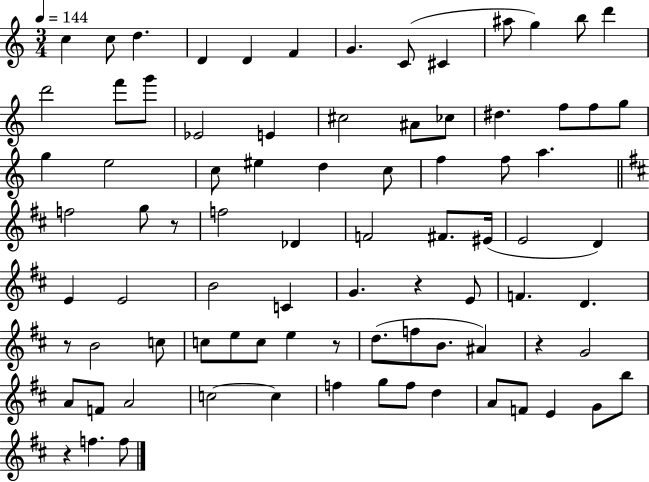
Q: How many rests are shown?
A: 6